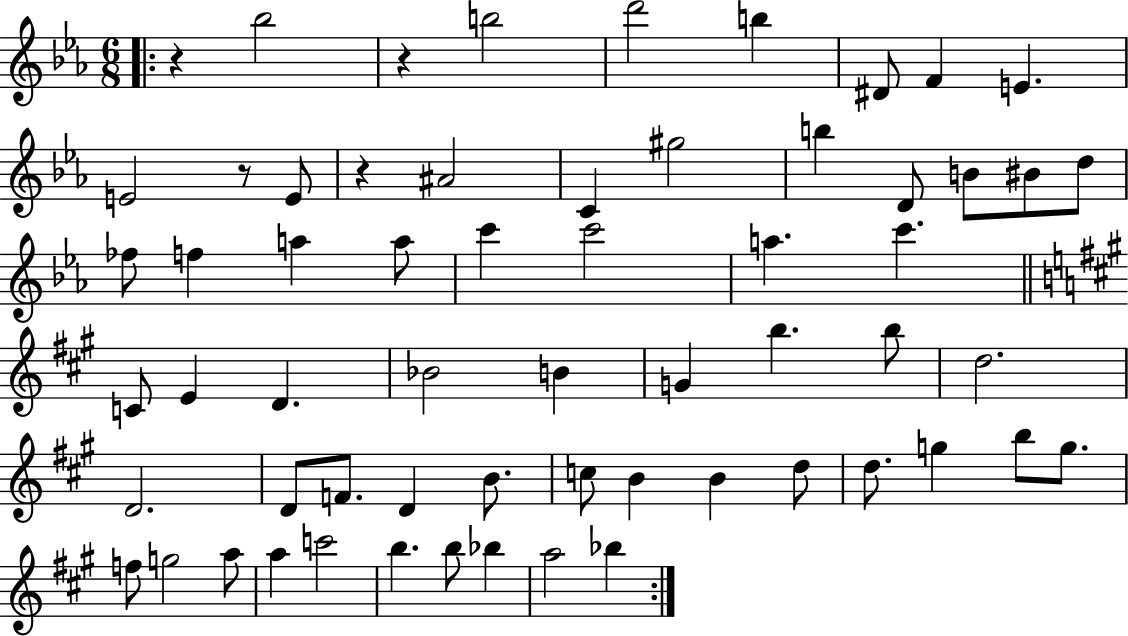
R/q Bb5/h R/q B5/h D6/h B5/q D#4/e F4/q E4/q. E4/h R/e E4/e R/q A#4/h C4/q G#5/h B5/q D4/e B4/e B#4/e D5/e Fb5/e F5/q A5/q A5/e C6/q C6/h A5/q. C6/q. C4/e E4/q D4/q. Bb4/h B4/q G4/q B5/q. B5/e D5/h. D4/h. D4/e F4/e. D4/q B4/e. C5/e B4/q B4/q D5/e D5/e. G5/q B5/e G5/e. F5/e G5/h A5/e A5/q C6/h B5/q. B5/e Bb5/q A5/h Bb5/q